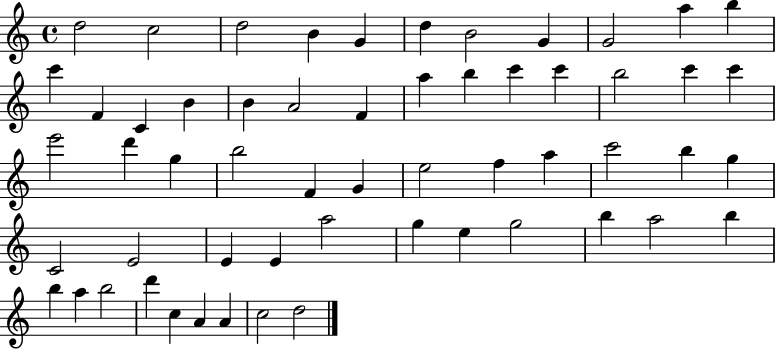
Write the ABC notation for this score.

X:1
T:
M:C
L:1/8
K:C
d4 c4 | d4 B2 G2 | d2 B4 G2 | G4 a2 b2 |
c'2 F2 C2 B2 | B2 A4 F2 | a2 b2 c'2 c'2 | b4 c'2 c'2 |
e'4 d'2 g2 | b4 F2 G2 | e4 f2 a2 | c'4 b2 g2 |
C4 E4 | E2 E2 a4 | g2 e2 g4 | b2 a4 b2 |
b2 a2 b4 | d'2 c2 A2 A2 | c4 d4 |]